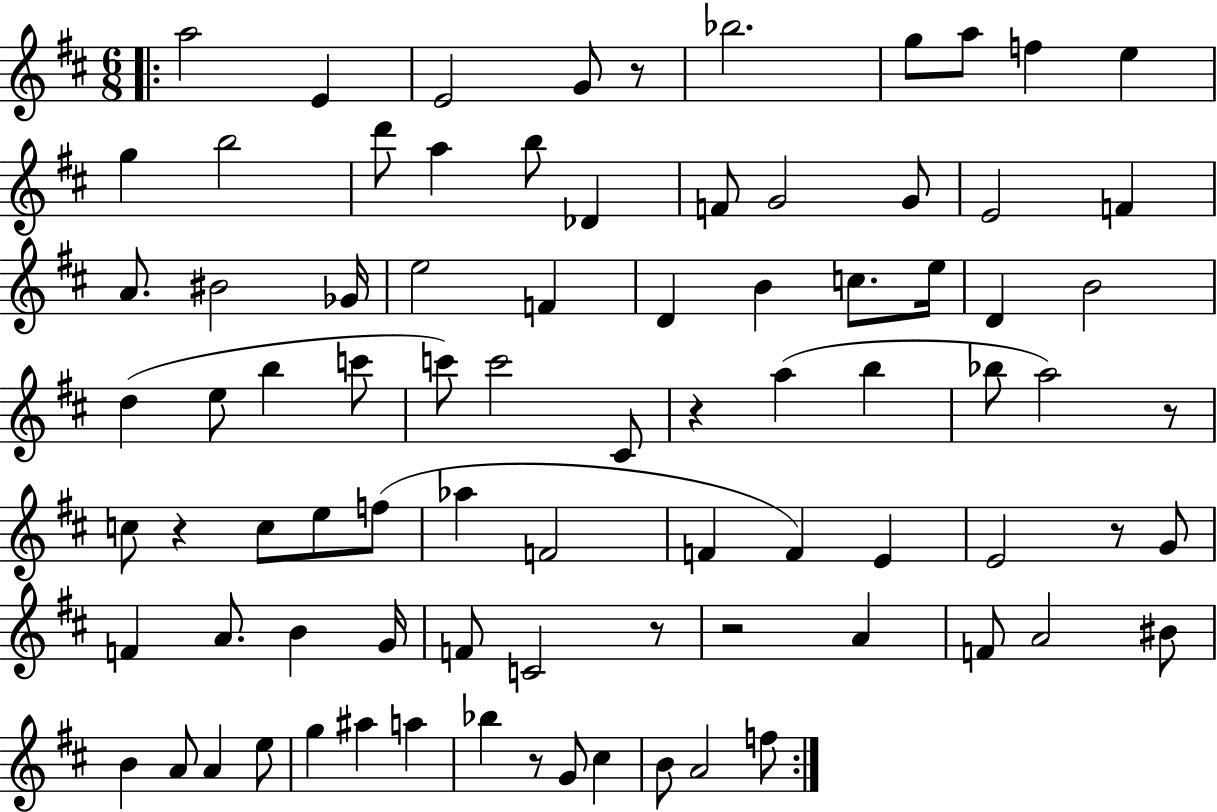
X:1
T:
M:6/8
L:1/8
K:D
|: a4 E2 | E4 G z | _b6 | g a =f2 e2 |
g2 b4 | d' a2 b _D2 | =F G4 G | E4 =F2 |
A3/2 ^B4 _G/2 | e4 =F2 | D2 B2 =c3/2 e/2 | D2 B4 |
(d2 e b2 =c' | =c') =c'4 ^C | z2 (a2 b2 | _b a4) z |
=c z2 =c e (=f | _a2 =F4 | =F2 =F2) E2 | E4 z G |
=F2 A3/2 B2 G/2 | =F =C4 z | z4 A2 | =F A4 ^B |
B2 A A2 e | g2 ^a2 =a2 | _b2 z G c2 | B A4 =f :|